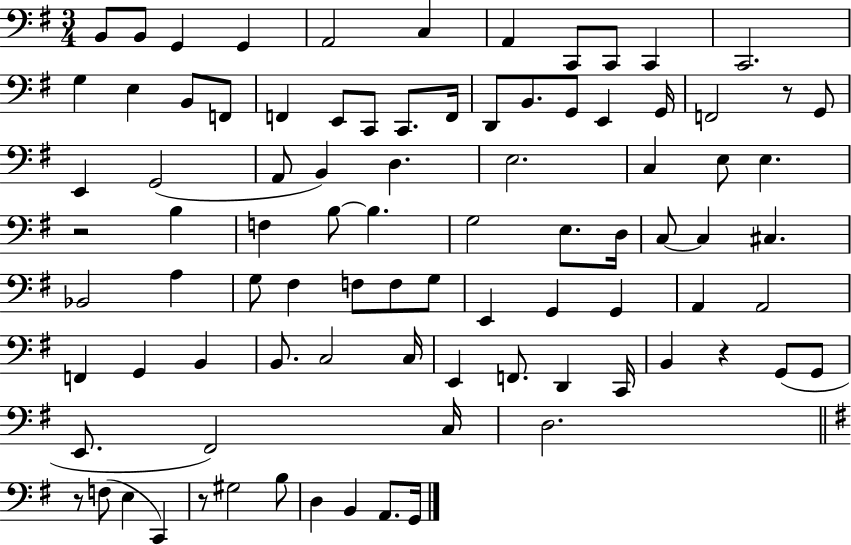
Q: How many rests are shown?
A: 5